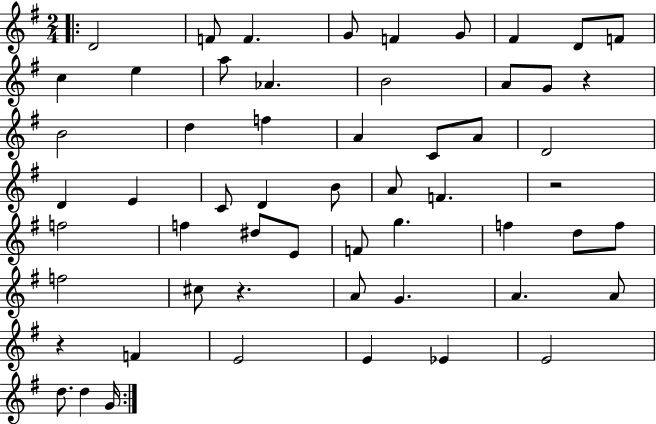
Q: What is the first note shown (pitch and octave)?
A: D4